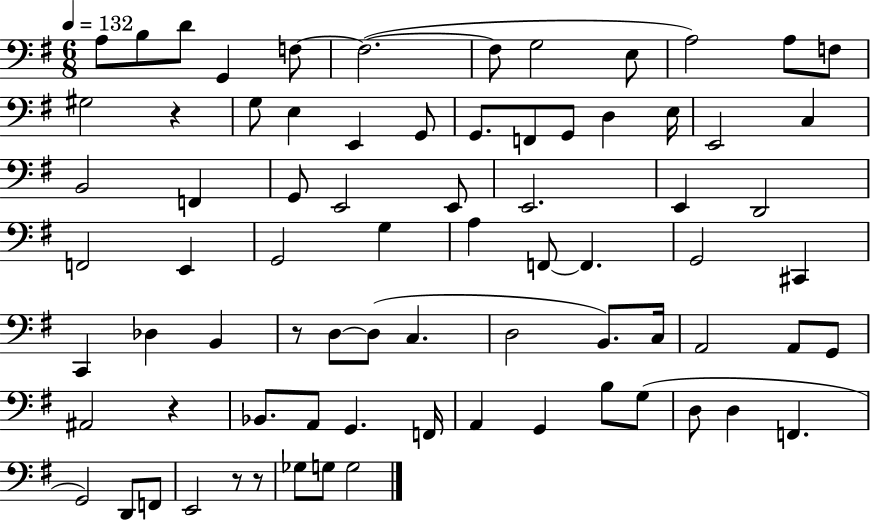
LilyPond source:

{
  \clef bass
  \numericTimeSignature
  \time 6/8
  \key g \major
  \tempo 4 = 132
  a8 b8 d'8 g,4 f8~ | f2.~( | f8 g2 e8 | a2) a8 f8 | \break gis2 r4 | g8 e4 e,4 g,8 | g,8. f,8 g,8 d4 e16 | e,2 c4 | \break b,2 f,4 | g,8 e,2 e,8 | e,2. | e,4 d,2 | \break f,2 e,4 | g,2 g4 | a4 f,8~ f,4. | g,2 cis,4 | \break c,4 des4 b,4 | r8 d8~ d8( c4. | d2 b,8.) c16 | a,2 a,8 g,8 | \break ais,2 r4 | bes,8. a,8 g,4. f,16 | a,4 g,4 b8 g8( | d8 d4 f,4. | \break g,2) d,8 f,8 | e,2 r8 r8 | ges8 g8 g2 | \bar "|."
}